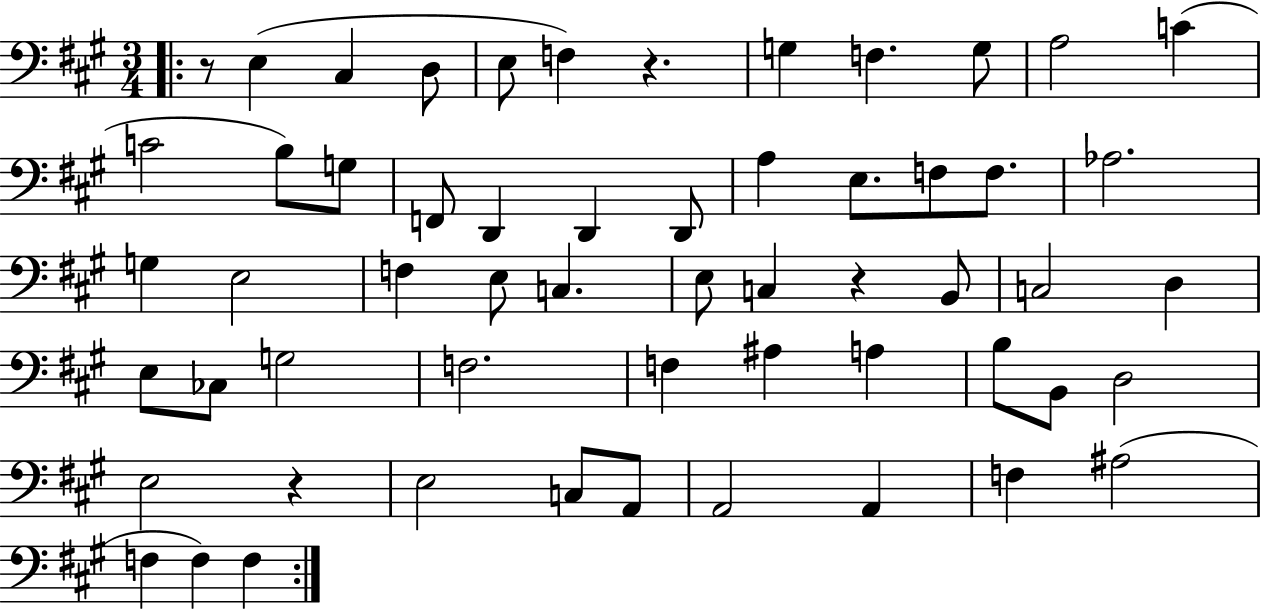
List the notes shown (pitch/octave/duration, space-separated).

R/e E3/q C#3/q D3/e E3/e F3/q R/q. G3/q F3/q. G3/e A3/h C4/q C4/h B3/e G3/e F2/e D2/q D2/q D2/e A3/q E3/e. F3/e F3/e. Ab3/h. G3/q E3/h F3/q E3/e C3/q. E3/e C3/q R/q B2/e C3/h D3/q E3/e Cb3/e G3/h F3/h. F3/q A#3/q A3/q B3/e B2/e D3/h E3/h R/q E3/h C3/e A2/e A2/h A2/q F3/q A#3/h F3/q F3/q F3/q